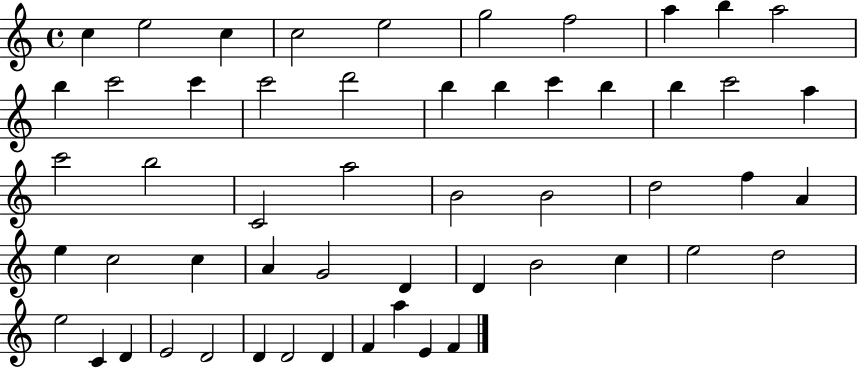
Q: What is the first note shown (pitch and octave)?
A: C5